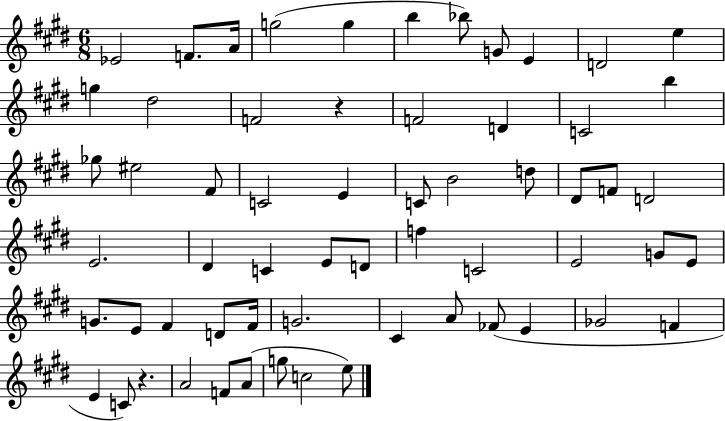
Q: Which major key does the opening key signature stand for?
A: E major